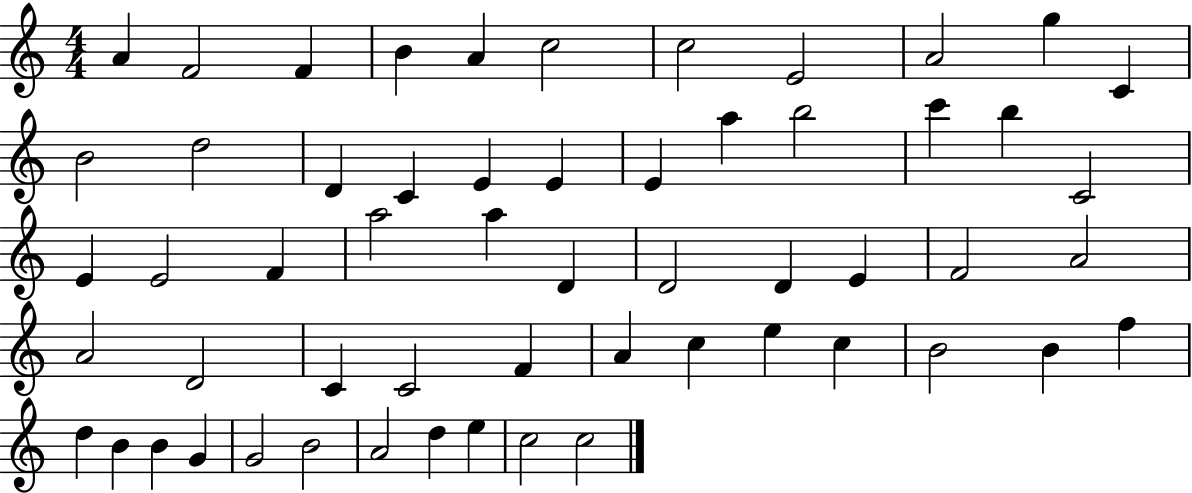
A4/q F4/h F4/q B4/q A4/q C5/h C5/h E4/h A4/h G5/q C4/q B4/h D5/h D4/q C4/q E4/q E4/q E4/q A5/q B5/h C6/q B5/q C4/h E4/q E4/h F4/q A5/h A5/q D4/q D4/h D4/q E4/q F4/h A4/h A4/h D4/h C4/q C4/h F4/q A4/q C5/q E5/q C5/q B4/h B4/q F5/q D5/q B4/q B4/q G4/q G4/h B4/h A4/h D5/q E5/q C5/h C5/h